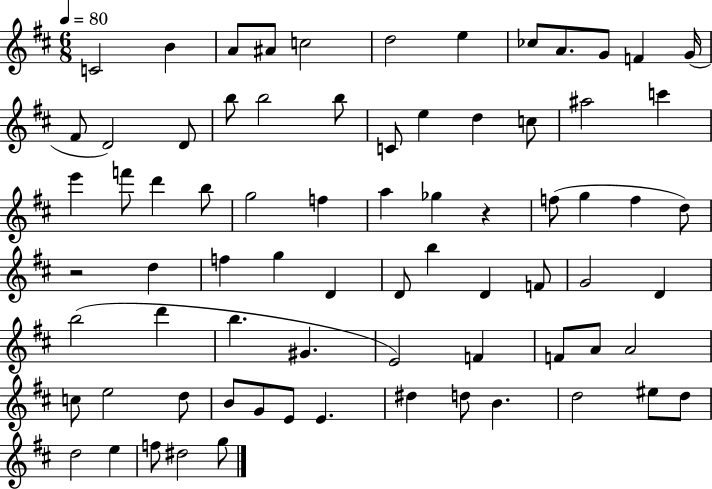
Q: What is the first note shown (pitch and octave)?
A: C4